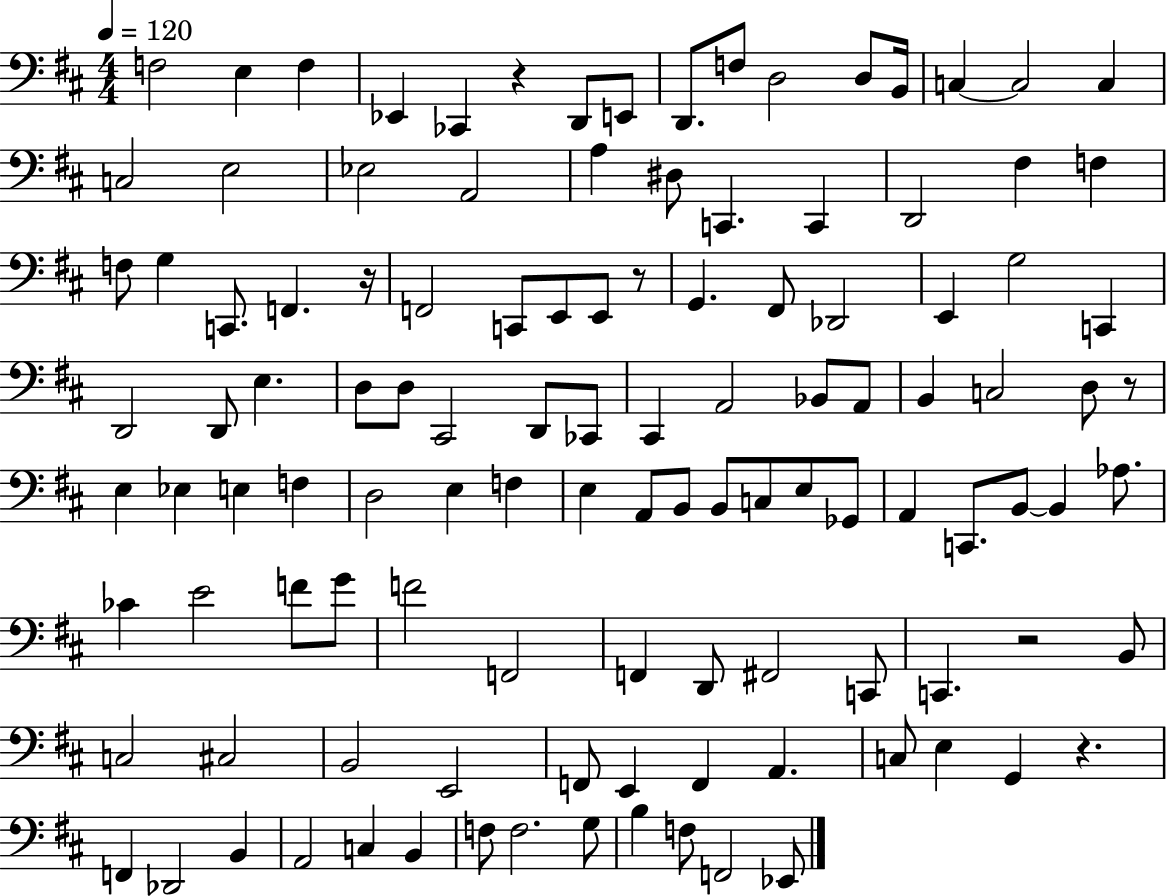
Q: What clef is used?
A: bass